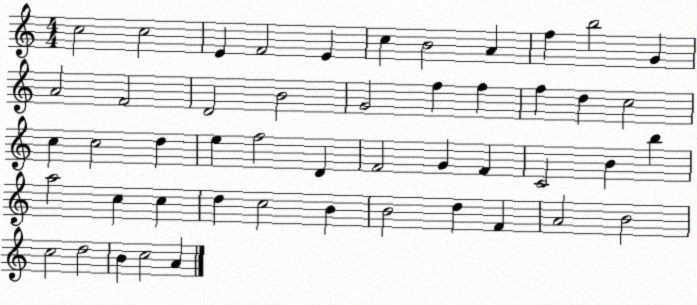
X:1
T:
M:4/4
L:1/8
K:C
c4 c4 | E2 F4 E2 | c2 B4 A2 | f2 b4 G2 |
A4 F4 | D4 B4 | G4 f2 f2 | f2 d2 c4 |
c2 c4 d2 | e2 f4 D2 | F4 G2 F2 | C4 B2 b2 |
a4 c2 c2 | d2 c4 B2 | B4 d2 F2 | A4 B4 |
c4 d4 | B2 c4 A2 |]